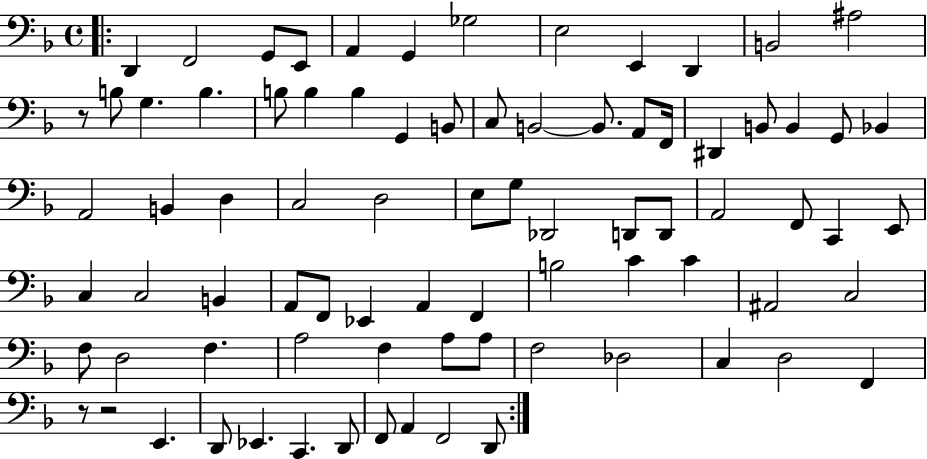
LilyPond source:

{
  \clef bass
  \time 4/4
  \defaultTimeSignature
  \key f \major
  \repeat volta 2 { \bar ".|:" d,4 f,2 g,8 e,8 | a,4 g,4 ges2 | e2 e,4 d,4 | b,2 ais2 | \break r8 b8 g4. b4. | b8 b4 b4 g,4 b,8 | c8 b,2~ b,8. a,8 f,16 | dis,4 b,8 b,4 g,8 bes,4 | \break a,2 b,4 d4 | c2 d2 | e8 g8 des,2 d,8 d,8 | a,2 f,8 c,4 e,8 | \break c4 c2 b,4 | a,8 f,8 ees,4 a,4 f,4 | b2 c'4 c'4 | ais,2 c2 | \break f8 d2 f4. | a2 f4 a8 a8 | f2 des2 | c4 d2 f,4 | \break r8 r2 e,4. | d,8 ees,4. c,4. d,8 | f,8 a,4 f,2 d,8 | }
}